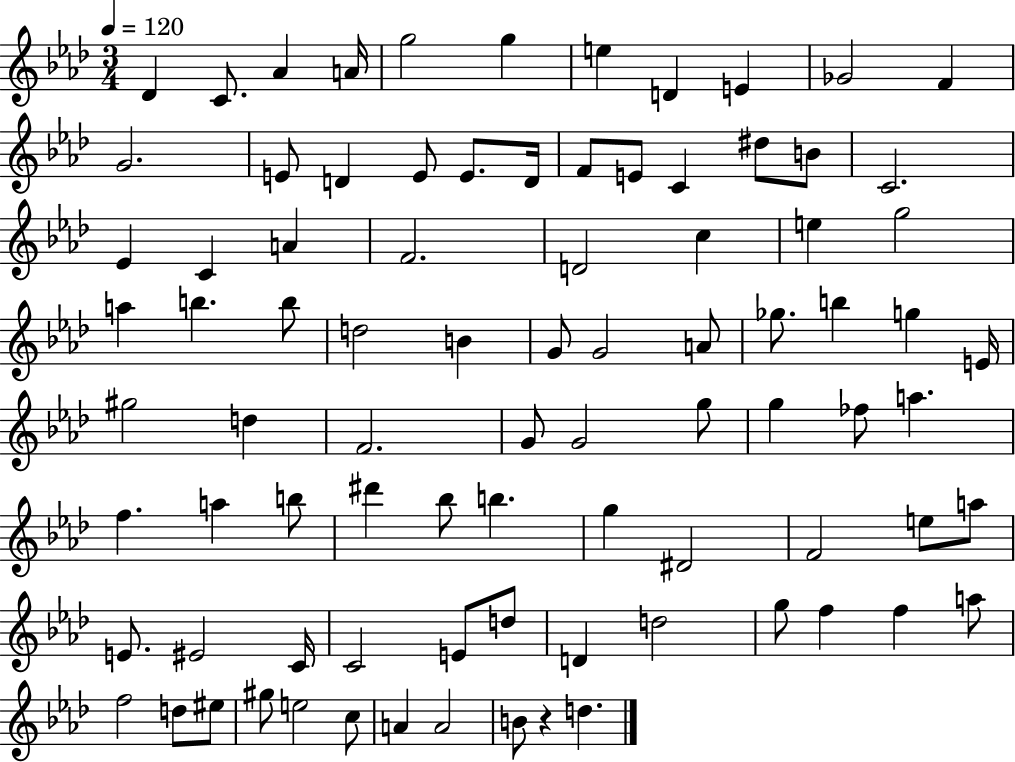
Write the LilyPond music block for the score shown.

{
  \clef treble
  \numericTimeSignature
  \time 3/4
  \key aes \major
  \tempo 4 = 120
  des'4 c'8. aes'4 a'16 | g''2 g''4 | e''4 d'4 e'4 | ges'2 f'4 | \break g'2. | e'8 d'4 e'8 e'8. d'16 | f'8 e'8 c'4 dis''8 b'8 | c'2. | \break ees'4 c'4 a'4 | f'2. | d'2 c''4 | e''4 g''2 | \break a''4 b''4. b''8 | d''2 b'4 | g'8 g'2 a'8 | ges''8. b''4 g''4 e'16 | \break gis''2 d''4 | f'2. | g'8 g'2 g''8 | g''4 fes''8 a''4. | \break f''4. a''4 b''8 | dis'''4 bes''8 b''4. | g''4 dis'2 | f'2 e''8 a''8 | \break e'8. eis'2 c'16 | c'2 e'8 d''8 | d'4 d''2 | g''8 f''4 f''4 a''8 | \break f''2 d''8 eis''8 | gis''8 e''2 c''8 | a'4 a'2 | b'8 r4 d''4. | \break \bar "|."
}